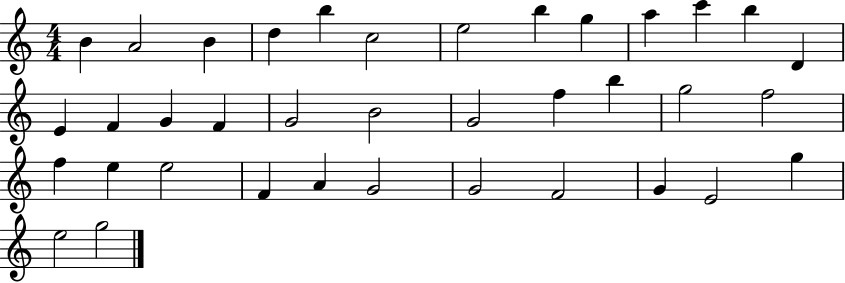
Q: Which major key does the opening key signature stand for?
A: C major